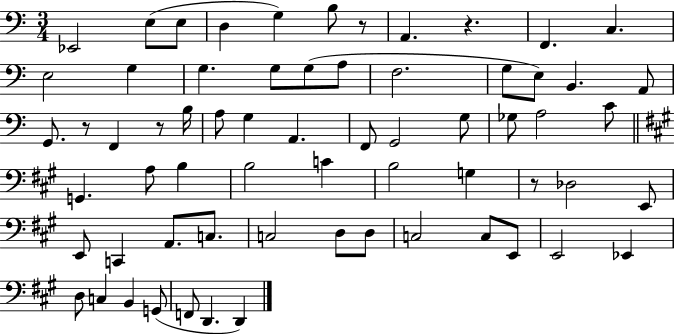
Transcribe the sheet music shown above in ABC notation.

X:1
T:
M:3/4
L:1/8
K:C clef=bass
_E,,4 (=E, =E, | D,2 G,2) B, z | A,,3 z3 | F,,3 C,3 |
E,4 G,2 | G,3 G, (G, A, | F,6 | G, E,) B,,3 A,, |
G,,3/2 z F,,2 z B,/2 | A, G,2 A,,3 | F,, G,,4 G, | _G, A,4 C ||
K:A clef=bass
=G,,3 A, B,2 | B,4 =C2 | B,4 =G,2 | z _D,4 E,, |
E,, =C,,2 A,,3/2 =C,3/2 | =C,4 D, D, | =C,4 =C, E,, | E,,4 _E,,2 |
D, =C,2 B,,2 (=G,, | =F,, D,,3 D,,2) |]